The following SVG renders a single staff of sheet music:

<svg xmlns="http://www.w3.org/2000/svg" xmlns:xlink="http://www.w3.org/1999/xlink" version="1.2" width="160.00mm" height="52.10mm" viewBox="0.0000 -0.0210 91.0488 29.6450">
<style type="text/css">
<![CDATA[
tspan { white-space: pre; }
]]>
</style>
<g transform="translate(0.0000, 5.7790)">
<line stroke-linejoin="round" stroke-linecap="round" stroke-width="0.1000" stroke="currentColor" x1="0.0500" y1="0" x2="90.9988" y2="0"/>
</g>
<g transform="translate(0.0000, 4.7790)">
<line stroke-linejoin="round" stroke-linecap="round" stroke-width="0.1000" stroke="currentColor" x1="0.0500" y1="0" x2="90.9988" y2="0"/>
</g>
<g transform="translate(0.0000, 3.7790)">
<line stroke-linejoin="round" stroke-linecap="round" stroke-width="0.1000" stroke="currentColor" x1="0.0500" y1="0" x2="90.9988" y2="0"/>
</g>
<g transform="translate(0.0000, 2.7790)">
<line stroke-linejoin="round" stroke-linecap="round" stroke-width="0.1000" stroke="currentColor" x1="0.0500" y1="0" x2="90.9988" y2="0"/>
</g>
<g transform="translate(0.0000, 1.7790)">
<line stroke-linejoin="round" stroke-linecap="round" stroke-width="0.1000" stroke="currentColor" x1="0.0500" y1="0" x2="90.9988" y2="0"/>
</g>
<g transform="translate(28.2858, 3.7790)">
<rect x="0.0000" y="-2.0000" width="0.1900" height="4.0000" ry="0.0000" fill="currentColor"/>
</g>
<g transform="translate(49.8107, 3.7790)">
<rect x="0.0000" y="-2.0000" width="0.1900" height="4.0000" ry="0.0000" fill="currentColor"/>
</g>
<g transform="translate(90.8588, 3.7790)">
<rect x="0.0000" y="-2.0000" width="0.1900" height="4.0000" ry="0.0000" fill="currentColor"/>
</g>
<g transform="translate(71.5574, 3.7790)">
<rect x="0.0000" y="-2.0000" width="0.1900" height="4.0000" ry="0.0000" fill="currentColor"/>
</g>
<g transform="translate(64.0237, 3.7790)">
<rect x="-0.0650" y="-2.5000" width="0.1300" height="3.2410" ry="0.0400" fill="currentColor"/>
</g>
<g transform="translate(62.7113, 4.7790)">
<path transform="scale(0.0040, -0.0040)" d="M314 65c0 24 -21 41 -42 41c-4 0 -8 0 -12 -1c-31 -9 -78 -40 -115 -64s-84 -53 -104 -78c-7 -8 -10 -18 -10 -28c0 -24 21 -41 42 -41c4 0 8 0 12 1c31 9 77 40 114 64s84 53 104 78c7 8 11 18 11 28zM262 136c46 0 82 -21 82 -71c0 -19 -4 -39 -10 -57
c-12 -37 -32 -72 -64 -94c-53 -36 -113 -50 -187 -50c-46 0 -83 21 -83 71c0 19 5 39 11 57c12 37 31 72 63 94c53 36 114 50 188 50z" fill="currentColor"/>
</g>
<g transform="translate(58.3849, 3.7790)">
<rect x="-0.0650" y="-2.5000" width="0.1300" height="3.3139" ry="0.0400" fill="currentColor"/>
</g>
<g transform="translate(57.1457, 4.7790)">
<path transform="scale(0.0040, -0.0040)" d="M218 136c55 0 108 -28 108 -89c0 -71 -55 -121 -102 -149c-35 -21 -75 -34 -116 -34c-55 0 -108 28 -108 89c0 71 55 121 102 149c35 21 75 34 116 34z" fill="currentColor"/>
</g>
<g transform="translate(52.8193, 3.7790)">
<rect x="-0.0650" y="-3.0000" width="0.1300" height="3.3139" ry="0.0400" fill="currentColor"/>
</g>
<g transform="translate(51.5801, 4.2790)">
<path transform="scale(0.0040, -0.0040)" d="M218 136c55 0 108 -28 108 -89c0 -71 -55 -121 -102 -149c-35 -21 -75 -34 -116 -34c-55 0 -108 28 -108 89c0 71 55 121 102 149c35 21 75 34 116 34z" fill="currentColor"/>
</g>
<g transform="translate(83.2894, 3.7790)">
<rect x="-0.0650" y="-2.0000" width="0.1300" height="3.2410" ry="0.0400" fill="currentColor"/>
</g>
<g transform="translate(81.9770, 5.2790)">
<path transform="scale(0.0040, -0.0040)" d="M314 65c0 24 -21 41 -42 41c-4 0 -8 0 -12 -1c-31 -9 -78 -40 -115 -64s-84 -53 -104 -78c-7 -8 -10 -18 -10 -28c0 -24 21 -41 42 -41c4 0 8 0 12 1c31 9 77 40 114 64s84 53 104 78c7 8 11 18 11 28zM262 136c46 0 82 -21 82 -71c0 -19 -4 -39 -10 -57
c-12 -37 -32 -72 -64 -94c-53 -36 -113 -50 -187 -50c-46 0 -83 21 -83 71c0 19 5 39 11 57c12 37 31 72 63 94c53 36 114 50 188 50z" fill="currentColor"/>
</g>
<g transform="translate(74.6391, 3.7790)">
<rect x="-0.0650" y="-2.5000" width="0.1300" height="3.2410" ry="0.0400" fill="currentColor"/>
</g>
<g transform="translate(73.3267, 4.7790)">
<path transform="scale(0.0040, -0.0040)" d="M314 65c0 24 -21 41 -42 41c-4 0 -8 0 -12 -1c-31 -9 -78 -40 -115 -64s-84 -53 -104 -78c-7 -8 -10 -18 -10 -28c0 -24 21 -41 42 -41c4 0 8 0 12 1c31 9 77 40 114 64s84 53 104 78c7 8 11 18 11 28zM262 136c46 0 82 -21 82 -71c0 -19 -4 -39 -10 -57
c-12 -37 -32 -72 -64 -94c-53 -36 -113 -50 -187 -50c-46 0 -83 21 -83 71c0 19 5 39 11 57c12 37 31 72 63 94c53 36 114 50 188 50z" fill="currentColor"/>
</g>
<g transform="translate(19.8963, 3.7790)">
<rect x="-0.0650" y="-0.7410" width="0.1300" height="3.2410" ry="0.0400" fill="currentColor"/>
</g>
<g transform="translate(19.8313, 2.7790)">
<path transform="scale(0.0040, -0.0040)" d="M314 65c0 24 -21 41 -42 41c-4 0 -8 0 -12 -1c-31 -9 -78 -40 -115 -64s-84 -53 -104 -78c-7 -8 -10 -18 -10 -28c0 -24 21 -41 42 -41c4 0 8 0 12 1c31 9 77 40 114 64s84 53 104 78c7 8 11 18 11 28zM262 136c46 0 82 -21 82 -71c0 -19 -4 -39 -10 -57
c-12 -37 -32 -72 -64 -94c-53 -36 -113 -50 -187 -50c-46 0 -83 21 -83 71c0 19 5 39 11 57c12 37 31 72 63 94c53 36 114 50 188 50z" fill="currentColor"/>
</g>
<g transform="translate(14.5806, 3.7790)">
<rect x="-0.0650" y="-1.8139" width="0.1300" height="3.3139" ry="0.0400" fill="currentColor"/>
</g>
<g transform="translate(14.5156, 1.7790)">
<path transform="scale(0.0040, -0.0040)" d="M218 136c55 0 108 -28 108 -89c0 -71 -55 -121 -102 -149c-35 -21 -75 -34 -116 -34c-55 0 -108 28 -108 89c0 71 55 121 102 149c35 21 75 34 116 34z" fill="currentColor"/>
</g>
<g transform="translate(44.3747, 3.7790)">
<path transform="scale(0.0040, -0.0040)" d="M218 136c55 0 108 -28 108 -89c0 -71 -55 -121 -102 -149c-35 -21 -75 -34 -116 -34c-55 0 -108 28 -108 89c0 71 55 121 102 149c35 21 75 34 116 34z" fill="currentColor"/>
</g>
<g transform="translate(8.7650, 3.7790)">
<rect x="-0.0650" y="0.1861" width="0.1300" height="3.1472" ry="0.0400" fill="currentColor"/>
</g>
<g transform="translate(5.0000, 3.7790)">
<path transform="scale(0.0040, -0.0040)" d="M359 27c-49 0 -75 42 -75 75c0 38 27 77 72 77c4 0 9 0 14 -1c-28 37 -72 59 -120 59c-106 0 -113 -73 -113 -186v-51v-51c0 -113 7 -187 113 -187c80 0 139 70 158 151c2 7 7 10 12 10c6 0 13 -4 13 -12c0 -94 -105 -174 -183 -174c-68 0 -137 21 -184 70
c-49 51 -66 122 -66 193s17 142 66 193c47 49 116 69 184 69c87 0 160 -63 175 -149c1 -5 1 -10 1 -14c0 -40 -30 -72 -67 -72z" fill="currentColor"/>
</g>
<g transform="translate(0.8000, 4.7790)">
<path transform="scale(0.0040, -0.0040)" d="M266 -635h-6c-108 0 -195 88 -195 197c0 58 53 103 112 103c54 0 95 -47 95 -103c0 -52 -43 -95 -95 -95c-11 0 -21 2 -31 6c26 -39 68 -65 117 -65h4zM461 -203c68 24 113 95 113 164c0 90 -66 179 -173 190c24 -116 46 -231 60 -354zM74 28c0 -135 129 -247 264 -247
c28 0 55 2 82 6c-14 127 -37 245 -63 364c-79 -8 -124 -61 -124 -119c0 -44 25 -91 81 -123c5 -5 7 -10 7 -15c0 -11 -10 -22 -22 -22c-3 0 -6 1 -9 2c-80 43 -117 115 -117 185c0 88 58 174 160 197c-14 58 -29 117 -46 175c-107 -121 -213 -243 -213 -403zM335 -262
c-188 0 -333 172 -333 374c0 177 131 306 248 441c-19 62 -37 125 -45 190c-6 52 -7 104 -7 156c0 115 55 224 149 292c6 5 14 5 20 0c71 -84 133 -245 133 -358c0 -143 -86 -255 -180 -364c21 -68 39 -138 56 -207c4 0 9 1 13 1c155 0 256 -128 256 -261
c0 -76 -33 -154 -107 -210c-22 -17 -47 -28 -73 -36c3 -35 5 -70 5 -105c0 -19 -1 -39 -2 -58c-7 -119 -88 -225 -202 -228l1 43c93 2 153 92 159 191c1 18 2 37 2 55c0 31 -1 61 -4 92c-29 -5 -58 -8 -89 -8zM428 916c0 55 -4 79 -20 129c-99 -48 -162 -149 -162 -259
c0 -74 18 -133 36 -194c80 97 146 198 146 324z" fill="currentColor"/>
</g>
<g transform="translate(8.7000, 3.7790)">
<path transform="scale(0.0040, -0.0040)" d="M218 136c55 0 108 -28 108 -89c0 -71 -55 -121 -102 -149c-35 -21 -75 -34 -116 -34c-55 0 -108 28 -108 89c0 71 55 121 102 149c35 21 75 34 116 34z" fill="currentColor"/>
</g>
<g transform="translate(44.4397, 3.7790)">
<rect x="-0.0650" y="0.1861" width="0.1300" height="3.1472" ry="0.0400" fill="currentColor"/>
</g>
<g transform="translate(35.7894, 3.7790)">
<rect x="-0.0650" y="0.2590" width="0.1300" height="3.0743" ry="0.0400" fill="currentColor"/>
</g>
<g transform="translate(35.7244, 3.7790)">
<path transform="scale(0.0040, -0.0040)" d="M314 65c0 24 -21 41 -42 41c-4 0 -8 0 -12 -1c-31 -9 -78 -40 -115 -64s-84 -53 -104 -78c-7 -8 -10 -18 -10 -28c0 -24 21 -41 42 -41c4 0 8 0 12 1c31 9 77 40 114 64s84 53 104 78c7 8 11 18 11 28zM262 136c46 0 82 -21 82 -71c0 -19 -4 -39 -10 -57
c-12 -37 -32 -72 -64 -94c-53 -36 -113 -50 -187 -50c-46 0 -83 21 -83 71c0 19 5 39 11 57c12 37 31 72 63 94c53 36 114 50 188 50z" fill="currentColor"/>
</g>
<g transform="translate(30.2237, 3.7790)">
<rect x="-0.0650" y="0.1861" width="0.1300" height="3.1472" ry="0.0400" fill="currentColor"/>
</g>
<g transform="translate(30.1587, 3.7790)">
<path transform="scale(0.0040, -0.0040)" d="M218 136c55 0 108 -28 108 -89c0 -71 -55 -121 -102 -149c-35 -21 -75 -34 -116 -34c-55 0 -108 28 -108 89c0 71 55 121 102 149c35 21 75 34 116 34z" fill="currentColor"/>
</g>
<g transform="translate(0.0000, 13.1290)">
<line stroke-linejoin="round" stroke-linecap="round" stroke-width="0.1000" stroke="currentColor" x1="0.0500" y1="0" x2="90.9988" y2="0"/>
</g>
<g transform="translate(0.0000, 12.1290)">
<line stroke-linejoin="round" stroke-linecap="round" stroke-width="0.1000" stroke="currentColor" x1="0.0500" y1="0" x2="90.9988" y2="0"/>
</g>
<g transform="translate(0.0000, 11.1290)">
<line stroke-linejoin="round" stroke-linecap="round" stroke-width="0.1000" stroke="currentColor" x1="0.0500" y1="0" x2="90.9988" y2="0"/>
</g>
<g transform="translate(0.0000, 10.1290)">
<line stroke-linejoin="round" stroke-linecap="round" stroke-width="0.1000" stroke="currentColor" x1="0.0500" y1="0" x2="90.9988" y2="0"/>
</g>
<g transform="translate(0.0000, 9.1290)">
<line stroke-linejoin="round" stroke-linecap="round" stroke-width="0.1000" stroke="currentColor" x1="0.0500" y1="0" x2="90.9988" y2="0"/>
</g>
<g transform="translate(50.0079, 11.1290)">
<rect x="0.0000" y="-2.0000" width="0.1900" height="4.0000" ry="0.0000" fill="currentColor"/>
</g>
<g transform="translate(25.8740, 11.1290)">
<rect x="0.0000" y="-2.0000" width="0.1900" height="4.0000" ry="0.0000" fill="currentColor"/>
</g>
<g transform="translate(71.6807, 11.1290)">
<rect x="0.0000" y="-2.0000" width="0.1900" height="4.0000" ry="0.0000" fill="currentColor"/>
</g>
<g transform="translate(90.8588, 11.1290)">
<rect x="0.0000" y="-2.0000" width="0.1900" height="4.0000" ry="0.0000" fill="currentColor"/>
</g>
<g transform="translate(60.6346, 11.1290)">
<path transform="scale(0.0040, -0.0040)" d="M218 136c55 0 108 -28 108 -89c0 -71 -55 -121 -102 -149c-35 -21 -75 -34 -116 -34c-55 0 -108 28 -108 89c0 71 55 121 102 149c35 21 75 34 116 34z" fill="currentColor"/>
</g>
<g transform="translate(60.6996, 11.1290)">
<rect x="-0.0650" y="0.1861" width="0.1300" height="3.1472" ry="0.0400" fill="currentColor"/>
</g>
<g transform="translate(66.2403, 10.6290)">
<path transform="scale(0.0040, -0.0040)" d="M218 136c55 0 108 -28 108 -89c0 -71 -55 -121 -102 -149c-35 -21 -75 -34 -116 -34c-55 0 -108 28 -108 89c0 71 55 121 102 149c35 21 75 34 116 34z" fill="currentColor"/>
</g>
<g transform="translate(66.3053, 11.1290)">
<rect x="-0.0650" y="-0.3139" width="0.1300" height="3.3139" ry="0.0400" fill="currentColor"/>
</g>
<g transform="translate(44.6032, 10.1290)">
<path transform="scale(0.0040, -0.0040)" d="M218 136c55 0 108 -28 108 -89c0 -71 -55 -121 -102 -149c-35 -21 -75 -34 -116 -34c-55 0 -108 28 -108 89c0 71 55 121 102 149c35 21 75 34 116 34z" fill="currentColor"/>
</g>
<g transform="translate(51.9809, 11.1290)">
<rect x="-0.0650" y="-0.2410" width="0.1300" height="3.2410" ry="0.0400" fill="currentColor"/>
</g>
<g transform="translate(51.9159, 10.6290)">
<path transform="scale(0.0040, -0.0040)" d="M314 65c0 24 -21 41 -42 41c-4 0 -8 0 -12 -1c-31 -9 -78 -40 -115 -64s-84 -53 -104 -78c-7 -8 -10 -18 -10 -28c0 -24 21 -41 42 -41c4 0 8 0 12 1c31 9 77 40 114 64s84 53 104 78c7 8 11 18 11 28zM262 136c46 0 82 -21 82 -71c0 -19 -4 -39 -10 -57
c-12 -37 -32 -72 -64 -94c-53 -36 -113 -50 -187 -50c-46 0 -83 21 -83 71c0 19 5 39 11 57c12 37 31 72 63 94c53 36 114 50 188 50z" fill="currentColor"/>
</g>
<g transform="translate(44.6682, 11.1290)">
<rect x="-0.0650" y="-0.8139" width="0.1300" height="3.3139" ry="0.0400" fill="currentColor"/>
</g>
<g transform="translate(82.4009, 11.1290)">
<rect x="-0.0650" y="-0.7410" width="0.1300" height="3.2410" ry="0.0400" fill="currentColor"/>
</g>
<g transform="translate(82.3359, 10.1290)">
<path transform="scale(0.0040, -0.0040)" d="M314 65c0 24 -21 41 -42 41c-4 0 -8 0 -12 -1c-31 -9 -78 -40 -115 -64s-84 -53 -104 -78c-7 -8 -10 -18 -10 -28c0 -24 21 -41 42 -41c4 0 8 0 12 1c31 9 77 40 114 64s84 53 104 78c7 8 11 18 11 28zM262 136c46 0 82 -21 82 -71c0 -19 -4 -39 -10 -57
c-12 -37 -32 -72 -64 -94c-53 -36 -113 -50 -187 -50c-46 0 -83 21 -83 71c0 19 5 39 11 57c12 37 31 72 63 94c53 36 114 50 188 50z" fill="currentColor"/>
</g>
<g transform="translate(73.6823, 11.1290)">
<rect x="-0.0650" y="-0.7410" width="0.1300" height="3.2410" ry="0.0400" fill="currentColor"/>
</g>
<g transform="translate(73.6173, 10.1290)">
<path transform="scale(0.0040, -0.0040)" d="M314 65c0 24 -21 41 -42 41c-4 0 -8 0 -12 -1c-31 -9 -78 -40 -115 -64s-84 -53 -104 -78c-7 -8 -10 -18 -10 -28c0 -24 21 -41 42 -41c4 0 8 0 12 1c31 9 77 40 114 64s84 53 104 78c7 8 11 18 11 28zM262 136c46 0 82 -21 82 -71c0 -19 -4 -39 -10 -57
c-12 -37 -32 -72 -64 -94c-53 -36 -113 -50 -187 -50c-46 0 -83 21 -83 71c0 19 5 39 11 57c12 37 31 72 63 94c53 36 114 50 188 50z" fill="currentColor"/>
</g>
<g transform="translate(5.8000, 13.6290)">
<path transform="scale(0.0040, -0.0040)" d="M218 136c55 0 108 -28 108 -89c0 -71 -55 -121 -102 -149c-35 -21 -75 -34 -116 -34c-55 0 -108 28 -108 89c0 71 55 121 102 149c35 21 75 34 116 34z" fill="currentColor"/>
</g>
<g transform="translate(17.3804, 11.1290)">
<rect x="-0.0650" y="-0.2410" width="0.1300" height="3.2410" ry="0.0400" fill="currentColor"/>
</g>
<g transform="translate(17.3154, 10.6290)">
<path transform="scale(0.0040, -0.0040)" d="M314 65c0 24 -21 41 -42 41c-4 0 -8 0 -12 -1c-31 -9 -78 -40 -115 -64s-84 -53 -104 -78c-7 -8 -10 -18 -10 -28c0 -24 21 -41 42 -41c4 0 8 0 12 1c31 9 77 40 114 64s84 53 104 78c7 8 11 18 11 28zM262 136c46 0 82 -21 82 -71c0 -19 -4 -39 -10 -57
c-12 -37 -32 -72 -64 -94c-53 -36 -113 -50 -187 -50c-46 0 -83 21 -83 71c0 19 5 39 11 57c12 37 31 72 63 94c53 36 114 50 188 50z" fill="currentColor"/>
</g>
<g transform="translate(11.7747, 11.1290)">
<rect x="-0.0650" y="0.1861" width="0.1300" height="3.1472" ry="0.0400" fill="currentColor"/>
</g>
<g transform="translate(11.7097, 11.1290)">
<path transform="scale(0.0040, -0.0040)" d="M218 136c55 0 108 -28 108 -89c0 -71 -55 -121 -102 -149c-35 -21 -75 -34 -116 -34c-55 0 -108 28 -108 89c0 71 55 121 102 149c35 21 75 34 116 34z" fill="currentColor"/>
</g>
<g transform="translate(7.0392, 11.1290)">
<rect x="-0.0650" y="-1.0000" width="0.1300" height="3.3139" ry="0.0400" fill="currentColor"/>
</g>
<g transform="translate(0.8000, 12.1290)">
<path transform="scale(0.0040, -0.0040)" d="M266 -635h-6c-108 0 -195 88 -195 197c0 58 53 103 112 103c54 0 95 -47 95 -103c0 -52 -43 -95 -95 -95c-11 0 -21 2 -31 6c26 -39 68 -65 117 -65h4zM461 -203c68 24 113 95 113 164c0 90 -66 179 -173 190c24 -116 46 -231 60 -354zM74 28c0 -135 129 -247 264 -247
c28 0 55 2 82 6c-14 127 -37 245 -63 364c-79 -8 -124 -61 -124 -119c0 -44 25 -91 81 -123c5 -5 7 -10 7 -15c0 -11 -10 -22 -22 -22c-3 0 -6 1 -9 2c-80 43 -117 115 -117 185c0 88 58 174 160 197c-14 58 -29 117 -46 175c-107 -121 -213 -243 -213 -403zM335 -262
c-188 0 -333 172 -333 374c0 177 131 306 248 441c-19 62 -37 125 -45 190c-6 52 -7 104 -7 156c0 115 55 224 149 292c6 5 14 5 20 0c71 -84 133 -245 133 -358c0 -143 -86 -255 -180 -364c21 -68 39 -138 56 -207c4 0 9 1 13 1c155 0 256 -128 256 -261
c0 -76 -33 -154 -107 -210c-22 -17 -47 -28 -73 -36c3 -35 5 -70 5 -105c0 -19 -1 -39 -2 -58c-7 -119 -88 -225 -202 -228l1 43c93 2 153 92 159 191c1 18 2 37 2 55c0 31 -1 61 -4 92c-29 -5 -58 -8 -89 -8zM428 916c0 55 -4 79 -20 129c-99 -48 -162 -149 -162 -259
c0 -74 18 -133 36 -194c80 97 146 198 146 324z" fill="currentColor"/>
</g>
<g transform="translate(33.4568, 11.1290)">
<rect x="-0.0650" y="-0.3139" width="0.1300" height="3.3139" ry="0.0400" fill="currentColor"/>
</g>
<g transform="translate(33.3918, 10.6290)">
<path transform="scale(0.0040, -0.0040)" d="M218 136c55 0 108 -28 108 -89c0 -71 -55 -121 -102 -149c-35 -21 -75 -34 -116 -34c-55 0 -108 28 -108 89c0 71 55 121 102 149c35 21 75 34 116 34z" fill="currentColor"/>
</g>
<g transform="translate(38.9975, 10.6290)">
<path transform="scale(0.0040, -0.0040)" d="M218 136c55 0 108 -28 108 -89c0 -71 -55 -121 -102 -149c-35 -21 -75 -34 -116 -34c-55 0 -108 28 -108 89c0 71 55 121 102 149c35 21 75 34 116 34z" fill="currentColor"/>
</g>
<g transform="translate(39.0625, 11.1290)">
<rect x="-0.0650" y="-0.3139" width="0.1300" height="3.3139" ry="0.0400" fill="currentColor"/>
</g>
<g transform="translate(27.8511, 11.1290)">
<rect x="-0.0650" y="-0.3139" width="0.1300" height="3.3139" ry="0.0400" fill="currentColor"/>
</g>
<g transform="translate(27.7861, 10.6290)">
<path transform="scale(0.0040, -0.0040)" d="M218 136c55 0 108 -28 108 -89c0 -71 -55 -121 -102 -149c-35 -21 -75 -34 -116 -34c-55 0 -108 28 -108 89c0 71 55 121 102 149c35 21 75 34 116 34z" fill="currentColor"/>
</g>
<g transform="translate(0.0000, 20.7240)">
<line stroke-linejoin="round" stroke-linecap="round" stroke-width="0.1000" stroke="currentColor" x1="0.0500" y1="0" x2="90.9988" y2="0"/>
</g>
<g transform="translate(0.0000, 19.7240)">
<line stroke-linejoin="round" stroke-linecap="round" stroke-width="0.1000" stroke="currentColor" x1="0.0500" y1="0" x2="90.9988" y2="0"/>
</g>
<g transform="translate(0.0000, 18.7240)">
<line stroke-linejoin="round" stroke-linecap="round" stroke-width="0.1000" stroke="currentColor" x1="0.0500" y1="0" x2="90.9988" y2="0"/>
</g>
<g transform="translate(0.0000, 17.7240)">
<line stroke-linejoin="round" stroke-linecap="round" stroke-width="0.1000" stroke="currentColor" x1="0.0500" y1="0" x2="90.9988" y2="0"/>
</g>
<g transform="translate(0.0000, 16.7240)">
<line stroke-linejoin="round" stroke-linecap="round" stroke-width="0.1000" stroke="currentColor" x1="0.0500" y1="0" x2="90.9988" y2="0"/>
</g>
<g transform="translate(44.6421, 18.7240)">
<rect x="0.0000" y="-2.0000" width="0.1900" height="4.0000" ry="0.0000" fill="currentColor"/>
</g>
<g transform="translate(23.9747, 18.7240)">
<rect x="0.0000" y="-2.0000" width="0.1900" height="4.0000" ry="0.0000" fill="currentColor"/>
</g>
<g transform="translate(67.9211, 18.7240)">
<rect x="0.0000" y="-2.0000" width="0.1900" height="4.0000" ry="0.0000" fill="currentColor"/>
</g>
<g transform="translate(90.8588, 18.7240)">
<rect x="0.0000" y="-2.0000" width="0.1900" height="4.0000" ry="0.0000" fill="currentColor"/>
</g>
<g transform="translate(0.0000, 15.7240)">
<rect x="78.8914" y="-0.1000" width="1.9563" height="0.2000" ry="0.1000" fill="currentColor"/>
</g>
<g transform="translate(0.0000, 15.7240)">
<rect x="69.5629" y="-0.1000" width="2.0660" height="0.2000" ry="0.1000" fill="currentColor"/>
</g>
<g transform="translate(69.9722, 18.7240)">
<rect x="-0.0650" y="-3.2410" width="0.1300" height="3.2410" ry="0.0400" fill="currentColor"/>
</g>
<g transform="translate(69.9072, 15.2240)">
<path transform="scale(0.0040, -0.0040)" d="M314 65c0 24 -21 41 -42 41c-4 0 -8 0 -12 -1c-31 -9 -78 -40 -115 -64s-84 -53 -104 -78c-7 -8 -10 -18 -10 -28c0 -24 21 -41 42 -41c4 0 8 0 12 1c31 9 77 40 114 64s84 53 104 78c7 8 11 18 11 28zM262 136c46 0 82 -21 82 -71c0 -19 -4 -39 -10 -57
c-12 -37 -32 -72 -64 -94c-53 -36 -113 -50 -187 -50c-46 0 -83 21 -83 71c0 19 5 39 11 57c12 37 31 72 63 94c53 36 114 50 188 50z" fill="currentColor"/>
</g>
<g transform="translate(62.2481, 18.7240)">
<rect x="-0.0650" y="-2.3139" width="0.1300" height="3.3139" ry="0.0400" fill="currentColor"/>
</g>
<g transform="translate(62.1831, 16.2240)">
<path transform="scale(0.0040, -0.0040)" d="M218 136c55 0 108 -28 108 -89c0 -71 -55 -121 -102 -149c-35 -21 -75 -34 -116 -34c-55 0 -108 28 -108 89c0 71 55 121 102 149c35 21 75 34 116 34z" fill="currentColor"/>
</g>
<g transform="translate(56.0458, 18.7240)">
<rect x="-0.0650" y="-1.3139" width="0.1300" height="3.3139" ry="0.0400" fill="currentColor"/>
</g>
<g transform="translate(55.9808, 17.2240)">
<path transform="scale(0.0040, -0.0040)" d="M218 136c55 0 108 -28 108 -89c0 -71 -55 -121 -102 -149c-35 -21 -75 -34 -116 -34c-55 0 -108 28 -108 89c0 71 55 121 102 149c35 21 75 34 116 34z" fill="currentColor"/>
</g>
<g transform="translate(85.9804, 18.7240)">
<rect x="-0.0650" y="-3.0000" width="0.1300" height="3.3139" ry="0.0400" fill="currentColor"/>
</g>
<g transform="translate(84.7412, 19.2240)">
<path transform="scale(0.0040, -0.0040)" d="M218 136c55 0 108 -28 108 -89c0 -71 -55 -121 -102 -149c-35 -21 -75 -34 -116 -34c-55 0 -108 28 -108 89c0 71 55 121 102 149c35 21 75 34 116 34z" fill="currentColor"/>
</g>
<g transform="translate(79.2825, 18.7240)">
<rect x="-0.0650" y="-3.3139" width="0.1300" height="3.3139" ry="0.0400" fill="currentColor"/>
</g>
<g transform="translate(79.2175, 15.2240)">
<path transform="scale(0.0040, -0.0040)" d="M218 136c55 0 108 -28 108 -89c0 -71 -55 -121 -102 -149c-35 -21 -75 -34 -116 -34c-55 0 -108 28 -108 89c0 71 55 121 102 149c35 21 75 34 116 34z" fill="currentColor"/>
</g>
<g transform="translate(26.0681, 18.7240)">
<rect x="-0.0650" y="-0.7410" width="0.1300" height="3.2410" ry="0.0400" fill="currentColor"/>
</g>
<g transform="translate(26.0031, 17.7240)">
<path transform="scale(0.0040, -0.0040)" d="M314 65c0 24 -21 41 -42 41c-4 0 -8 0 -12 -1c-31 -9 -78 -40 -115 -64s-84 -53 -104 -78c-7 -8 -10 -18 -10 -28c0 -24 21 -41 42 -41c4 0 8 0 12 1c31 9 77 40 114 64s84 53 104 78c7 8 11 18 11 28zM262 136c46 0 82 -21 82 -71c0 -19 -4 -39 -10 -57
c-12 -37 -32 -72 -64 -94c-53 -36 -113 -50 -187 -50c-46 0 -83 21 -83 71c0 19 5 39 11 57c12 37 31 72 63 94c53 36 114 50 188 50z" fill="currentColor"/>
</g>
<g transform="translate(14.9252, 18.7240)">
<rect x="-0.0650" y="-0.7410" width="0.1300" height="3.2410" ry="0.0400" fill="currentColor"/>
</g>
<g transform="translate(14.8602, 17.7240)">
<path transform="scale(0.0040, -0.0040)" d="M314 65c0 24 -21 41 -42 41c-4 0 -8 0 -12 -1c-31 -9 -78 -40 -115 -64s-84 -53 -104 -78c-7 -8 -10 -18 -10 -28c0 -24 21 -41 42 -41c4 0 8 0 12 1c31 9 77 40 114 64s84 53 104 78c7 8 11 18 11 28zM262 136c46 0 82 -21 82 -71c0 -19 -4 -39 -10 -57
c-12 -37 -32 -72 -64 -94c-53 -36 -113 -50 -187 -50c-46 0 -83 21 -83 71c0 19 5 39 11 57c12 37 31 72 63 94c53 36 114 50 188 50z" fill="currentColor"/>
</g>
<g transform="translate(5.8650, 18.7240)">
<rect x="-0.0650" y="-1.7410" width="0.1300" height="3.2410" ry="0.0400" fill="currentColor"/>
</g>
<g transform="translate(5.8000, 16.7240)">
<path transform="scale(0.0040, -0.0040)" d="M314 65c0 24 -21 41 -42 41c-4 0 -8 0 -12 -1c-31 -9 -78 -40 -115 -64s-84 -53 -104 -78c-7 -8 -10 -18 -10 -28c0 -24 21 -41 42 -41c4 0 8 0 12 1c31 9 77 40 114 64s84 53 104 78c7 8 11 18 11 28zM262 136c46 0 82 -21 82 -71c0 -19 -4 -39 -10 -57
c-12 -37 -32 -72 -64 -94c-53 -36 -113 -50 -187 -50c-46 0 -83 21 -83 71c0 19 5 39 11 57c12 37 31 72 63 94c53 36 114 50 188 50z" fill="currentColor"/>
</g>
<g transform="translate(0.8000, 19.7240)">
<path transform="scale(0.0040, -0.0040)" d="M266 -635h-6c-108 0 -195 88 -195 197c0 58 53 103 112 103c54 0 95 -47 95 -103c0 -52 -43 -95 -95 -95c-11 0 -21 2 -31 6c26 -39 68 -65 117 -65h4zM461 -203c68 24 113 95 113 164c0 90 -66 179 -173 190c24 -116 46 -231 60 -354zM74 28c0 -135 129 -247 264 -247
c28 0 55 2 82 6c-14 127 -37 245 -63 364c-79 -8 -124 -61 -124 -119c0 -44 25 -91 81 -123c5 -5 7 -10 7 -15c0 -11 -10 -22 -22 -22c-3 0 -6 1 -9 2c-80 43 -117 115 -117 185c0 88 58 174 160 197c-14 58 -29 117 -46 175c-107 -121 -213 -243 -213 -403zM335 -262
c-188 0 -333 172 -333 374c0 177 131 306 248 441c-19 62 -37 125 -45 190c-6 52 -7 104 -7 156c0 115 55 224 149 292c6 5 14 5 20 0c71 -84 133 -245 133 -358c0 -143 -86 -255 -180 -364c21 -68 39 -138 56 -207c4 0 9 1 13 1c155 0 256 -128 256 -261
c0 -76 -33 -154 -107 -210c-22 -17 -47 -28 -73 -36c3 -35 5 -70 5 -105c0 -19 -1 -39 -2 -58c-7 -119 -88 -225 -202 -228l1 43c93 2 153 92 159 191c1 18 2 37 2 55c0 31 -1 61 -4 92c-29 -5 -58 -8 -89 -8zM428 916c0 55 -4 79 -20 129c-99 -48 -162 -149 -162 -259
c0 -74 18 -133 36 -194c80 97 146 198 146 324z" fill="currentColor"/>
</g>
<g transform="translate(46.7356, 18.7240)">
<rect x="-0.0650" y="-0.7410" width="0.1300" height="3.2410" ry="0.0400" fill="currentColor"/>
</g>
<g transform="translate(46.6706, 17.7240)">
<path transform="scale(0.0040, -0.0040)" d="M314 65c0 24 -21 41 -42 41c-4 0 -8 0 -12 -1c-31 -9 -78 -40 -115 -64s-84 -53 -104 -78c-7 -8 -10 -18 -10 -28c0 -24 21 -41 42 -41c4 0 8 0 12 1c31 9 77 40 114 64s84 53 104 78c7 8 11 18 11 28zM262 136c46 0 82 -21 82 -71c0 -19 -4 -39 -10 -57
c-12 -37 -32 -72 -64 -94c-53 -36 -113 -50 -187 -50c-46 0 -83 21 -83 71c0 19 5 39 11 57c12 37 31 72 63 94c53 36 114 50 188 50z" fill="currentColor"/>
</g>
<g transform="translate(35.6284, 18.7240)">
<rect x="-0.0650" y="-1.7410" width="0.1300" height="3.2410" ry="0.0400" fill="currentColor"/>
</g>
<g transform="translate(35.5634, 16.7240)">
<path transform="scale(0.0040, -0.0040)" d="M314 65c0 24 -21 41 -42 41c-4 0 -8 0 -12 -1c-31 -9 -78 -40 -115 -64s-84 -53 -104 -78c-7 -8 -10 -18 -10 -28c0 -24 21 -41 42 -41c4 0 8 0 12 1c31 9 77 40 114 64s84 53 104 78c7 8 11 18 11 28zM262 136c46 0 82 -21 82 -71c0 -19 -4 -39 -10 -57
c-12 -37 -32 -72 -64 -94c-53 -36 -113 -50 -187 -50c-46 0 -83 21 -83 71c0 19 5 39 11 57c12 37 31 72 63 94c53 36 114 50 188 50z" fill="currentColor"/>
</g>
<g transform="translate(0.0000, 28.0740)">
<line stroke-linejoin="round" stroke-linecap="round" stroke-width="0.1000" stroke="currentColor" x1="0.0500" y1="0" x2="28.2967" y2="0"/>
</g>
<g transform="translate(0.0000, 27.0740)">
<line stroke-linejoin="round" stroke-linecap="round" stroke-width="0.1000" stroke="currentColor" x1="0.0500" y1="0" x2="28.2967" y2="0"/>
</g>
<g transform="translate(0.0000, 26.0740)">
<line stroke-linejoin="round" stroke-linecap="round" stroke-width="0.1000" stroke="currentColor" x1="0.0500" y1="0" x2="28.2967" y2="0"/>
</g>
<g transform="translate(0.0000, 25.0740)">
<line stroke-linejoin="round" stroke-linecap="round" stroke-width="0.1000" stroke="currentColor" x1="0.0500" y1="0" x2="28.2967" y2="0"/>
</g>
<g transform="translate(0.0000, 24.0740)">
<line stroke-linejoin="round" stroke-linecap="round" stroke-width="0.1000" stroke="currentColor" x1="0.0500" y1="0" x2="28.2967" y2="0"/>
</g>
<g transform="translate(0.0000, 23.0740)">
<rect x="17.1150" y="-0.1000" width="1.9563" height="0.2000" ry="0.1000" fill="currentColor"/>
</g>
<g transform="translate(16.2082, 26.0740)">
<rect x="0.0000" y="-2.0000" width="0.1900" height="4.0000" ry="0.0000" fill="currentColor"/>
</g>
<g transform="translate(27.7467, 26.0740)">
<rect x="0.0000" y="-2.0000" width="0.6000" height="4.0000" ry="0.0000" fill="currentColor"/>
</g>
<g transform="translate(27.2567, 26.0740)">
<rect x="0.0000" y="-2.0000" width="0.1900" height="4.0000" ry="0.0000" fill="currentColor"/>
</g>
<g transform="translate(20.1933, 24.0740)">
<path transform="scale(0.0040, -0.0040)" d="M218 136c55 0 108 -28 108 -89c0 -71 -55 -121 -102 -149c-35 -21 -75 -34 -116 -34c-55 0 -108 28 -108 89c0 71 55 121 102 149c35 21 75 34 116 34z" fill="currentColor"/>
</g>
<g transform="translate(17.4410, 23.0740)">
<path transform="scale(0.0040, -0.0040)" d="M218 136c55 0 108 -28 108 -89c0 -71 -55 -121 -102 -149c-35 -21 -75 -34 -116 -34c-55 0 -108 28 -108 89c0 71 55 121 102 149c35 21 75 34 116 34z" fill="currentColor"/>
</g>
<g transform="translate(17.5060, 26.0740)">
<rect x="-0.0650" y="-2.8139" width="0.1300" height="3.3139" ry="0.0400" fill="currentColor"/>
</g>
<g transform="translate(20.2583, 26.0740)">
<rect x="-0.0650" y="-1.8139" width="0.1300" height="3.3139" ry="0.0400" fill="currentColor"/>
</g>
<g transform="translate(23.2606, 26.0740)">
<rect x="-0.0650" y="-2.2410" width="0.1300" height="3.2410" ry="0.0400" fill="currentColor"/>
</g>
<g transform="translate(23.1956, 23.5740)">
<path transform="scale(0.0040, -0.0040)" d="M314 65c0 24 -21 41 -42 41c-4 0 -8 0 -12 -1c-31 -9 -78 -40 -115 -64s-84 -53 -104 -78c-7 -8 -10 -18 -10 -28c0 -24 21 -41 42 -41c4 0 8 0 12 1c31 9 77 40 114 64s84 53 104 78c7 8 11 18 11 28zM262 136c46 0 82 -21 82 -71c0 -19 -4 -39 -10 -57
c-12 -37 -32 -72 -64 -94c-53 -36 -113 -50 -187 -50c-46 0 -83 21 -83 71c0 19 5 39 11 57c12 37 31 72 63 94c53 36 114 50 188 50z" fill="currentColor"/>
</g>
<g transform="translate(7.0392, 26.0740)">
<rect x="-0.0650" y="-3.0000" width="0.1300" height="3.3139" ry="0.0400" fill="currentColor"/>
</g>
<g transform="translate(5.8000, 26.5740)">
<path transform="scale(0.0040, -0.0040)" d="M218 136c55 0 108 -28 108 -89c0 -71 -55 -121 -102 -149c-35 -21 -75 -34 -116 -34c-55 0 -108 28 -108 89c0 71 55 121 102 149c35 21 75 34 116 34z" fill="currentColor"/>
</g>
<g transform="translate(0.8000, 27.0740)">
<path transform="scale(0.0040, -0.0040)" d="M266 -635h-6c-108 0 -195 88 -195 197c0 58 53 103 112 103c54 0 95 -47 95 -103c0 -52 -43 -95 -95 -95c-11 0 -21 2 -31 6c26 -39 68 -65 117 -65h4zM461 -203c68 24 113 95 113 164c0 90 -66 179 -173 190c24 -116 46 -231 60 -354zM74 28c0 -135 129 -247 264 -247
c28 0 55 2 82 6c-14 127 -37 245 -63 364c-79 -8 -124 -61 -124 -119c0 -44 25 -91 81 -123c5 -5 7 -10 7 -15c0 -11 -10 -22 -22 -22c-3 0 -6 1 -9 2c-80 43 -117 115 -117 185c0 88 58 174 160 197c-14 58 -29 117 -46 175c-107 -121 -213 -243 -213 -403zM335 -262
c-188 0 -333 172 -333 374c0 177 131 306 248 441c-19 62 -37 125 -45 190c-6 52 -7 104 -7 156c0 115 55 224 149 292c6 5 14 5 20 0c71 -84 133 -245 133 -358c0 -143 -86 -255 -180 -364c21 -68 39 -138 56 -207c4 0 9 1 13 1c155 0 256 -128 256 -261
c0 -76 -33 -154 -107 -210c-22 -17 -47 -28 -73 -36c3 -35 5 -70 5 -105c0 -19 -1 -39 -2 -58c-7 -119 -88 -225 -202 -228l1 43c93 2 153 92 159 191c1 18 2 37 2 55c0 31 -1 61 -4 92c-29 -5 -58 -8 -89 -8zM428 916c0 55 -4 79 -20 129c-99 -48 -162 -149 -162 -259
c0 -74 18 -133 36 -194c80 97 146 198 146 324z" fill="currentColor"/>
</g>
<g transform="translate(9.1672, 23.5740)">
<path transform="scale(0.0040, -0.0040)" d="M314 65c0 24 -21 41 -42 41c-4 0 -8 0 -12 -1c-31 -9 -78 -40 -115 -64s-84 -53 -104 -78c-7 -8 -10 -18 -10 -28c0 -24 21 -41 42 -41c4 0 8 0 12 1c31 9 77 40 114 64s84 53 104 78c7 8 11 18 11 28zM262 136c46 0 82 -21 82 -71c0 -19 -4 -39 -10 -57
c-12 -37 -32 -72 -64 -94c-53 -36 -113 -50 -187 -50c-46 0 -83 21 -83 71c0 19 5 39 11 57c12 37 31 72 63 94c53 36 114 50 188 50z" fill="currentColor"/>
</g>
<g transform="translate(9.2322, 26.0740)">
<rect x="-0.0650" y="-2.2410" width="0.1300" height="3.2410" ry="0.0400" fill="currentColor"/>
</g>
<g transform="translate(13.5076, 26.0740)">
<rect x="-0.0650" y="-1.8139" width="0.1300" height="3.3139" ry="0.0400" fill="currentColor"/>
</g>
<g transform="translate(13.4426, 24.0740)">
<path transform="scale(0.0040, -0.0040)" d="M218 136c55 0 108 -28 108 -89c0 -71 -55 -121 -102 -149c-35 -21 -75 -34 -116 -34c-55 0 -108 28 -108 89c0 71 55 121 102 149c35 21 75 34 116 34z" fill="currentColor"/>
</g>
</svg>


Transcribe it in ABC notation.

X:1
T:
M:C
L:1/8
K:C
B2 f2 d4 | B2 B4 B2 | A2 G2 G4 | G4 F4 |
D2 B2 c4 | c2 c2 c2 d2 | c4 B2 c2 | d4 d4 |
f4 d4 | d4 f4 | d4 e2 g2 | b4 b2 A2 |
A2 g4 f2 | a2 f2 g4 |]